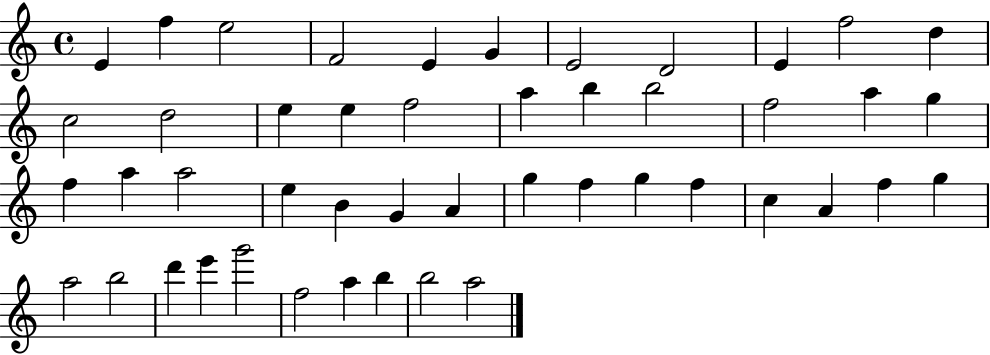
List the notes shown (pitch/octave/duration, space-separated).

E4/q F5/q E5/h F4/h E4/q G4/q E4/h D4/h E4/q F5/h D5/q C5/h D5/h E5/q E5/q F5/h A5/q B5/q B5/h F5/h A5/q G5/q F5/q A5/q A5/h E5/q B4/q G4/q A4/q G5/q F5/q G5/q F5/q C5/q A4/q F5/q G5/q A5/h B5/h D6/q E6/q G6/h F5/h A5/q B5/q B5/h A5/h